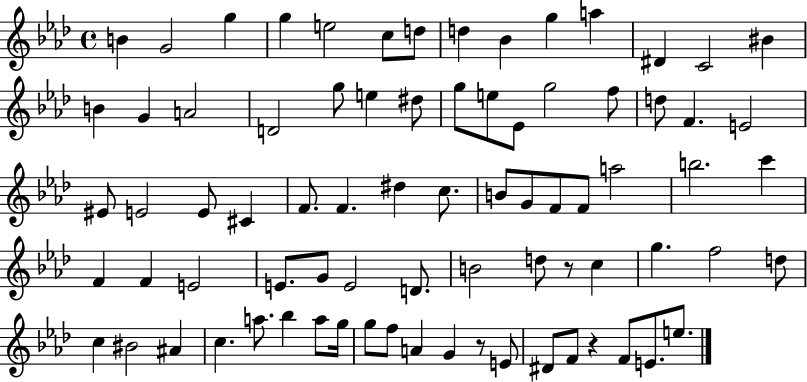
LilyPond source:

{
  \clef treble
  \time 4/4
  \defaultTimeSignature
  \key aes \major
  b'4 g'2 g''4 | g''4 e''2 c''8 d''8 | d''4 bes'4 g''4 a''4 | dis'4 c'2 bis'4 | \break b'4 g'4 a'2 | d'2 g''8 e''4 dis''8 | g''8 e''8 ees'8 g''2 f''8 | d''8 f'4. e'2 | \break eis'8 e'2 e'8 cis'4 | f'8. f'4. dis''4 c''8. | b'8 g'8 f'8 f'8 a''2 | b''2. c'''4 | \break f'4 f'4 e'2 | e'8. g'8 e'2 d'8. | b'2 d''8 r8 c''4 | g''4. f''2 d''8 | \break c''4 bis'2 ais'4 | c''4. a''8. bes''4 a''8 g''16 | g''8 f''8 a'4 g'4 r8 e'8 | dis'8 f'8 r4 f'8 e'8. e''8. | \break \bar "|."
}